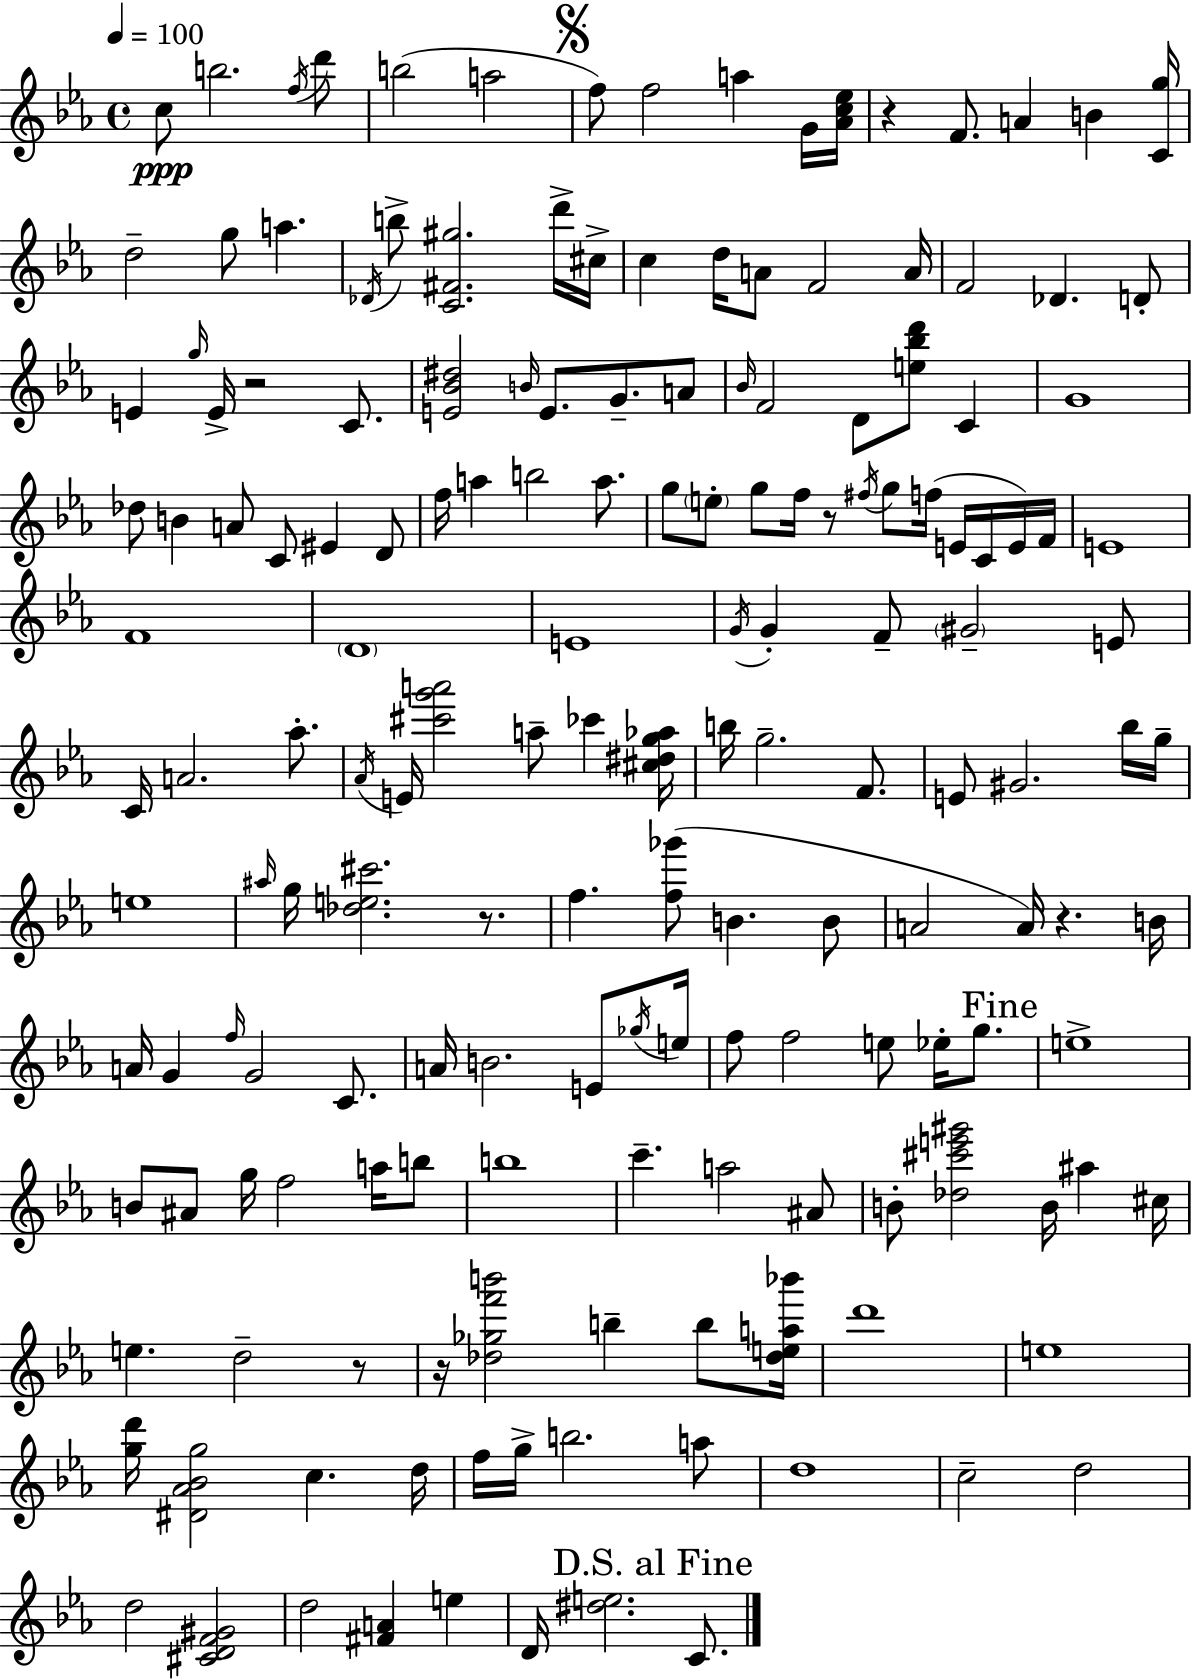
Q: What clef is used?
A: treble